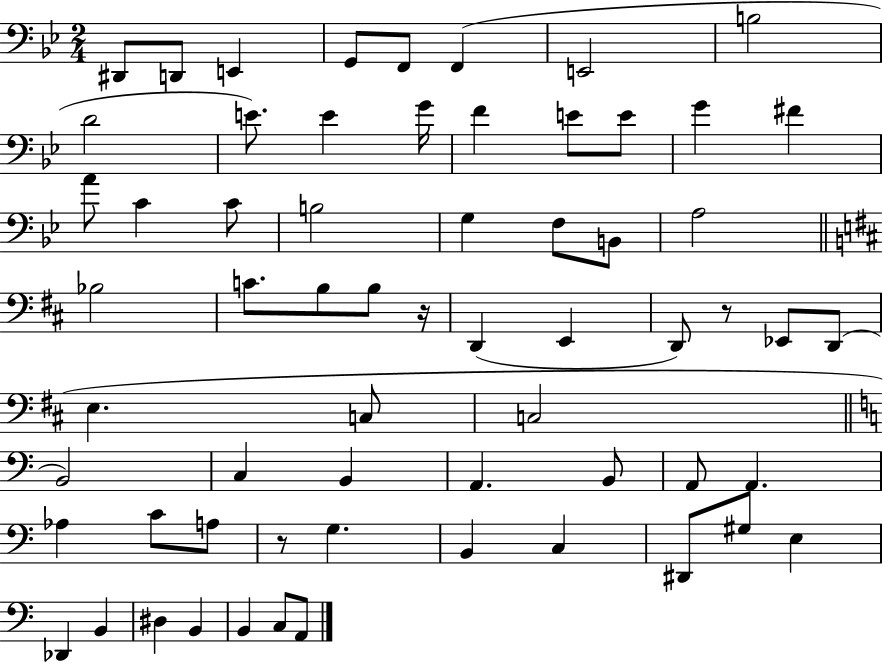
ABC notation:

X:1
T:
M:2/4
L:1/8
K:Bb clef=bass
^D,, =D,, =E,,2 | G,, F,, (F,,2 | =E,,4 | =B,4 |
D4 | =E3/2) =E2 G/2 | F2 =E =E | G2 ^F2 |
A C2 C | =B,4 | G,2 F, =B,, | A,4 ||
K:Bm clef=bass
_B,4 | =C3/2 B, B, z/2 | (D,,2 E,,2 | D,,) z _E,, (D,, |
E,3 =C, | =C,4 ||
K:C clef=bass
B,,4) | C,2 B,,2 | A,,3 B,, | A,, A,,3 |
_A,2 C =A, | z G,3 | B,,2 C,2 | ^D,, ^G, E,2 |
_D,,2 B,,2 | ^D,2 B,,2 | B,,2 C, A,, |]